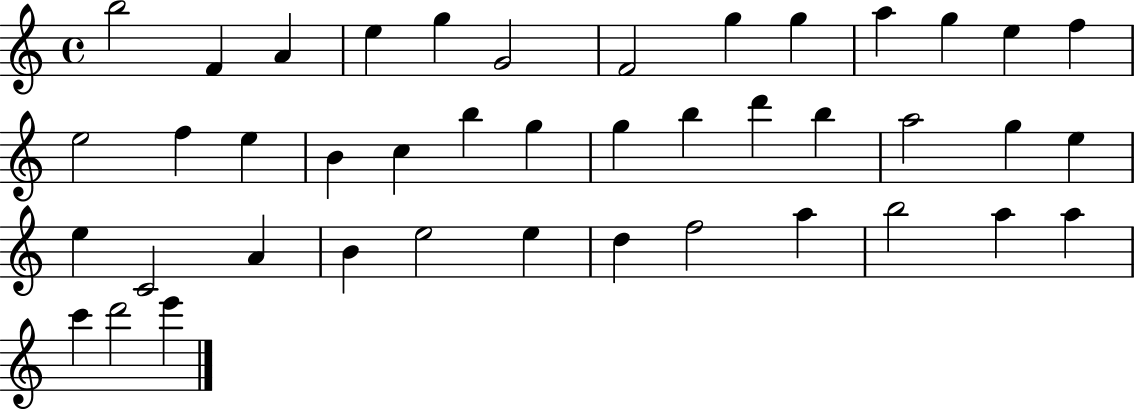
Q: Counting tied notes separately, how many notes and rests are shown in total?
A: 42